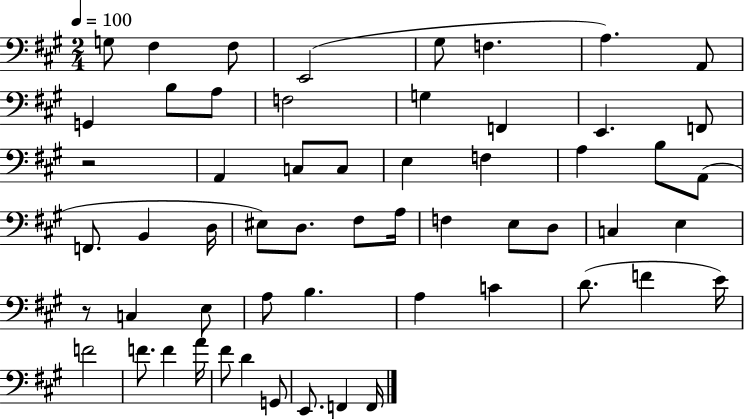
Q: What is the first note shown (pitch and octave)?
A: G3